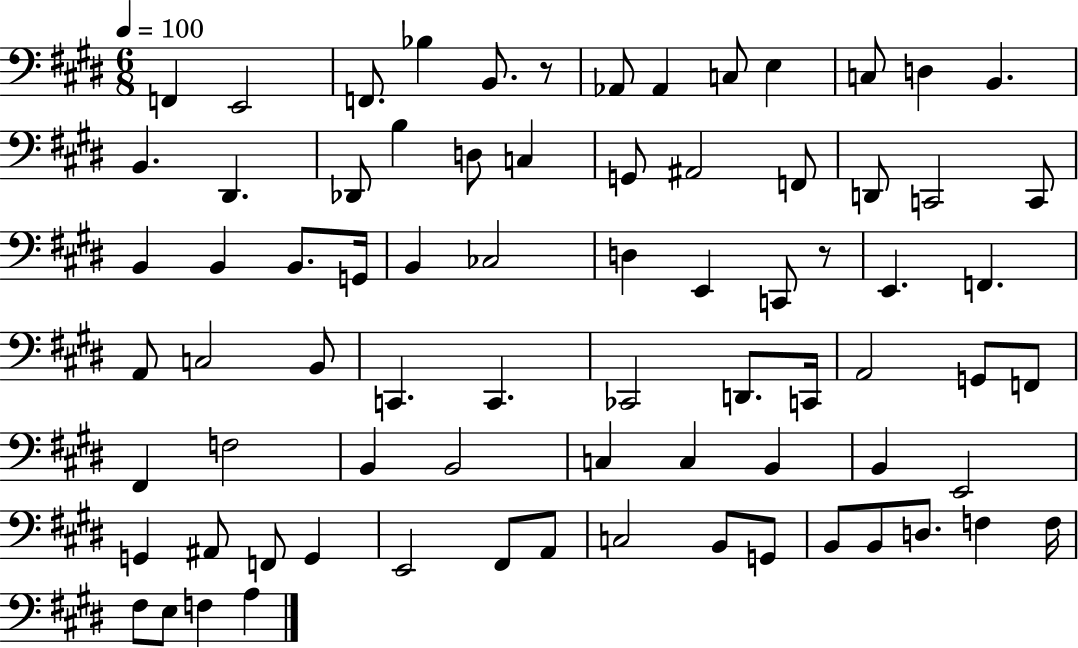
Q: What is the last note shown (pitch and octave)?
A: A3